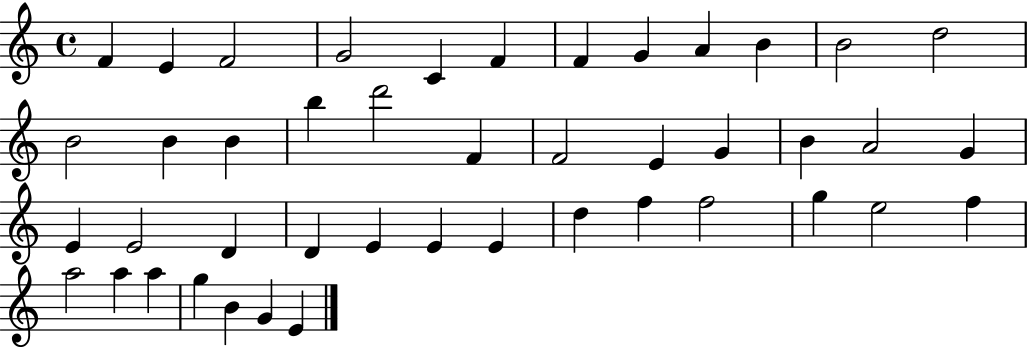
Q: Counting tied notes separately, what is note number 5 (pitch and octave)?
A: C4